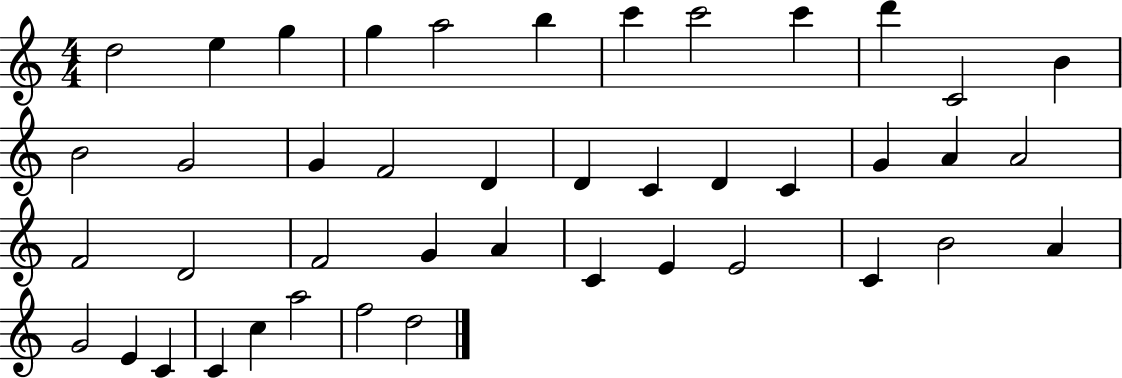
X:1
T:
M:4/4
L:1/8
K:C
d4 e2 g2 | g2 a4 b2 | c'2 c'4 c'2 | d'2 C4 B2 |
B4 G4 | G2 F4 D2 | D2 C2 D2 C2 | G2 A2 A4 |
F4 D4 | F4 G2 A2 | C2 E2 E4 | C2 B4 A2 |
G4 E2 C2 | C2 c2 a4 | f4 d4 |]